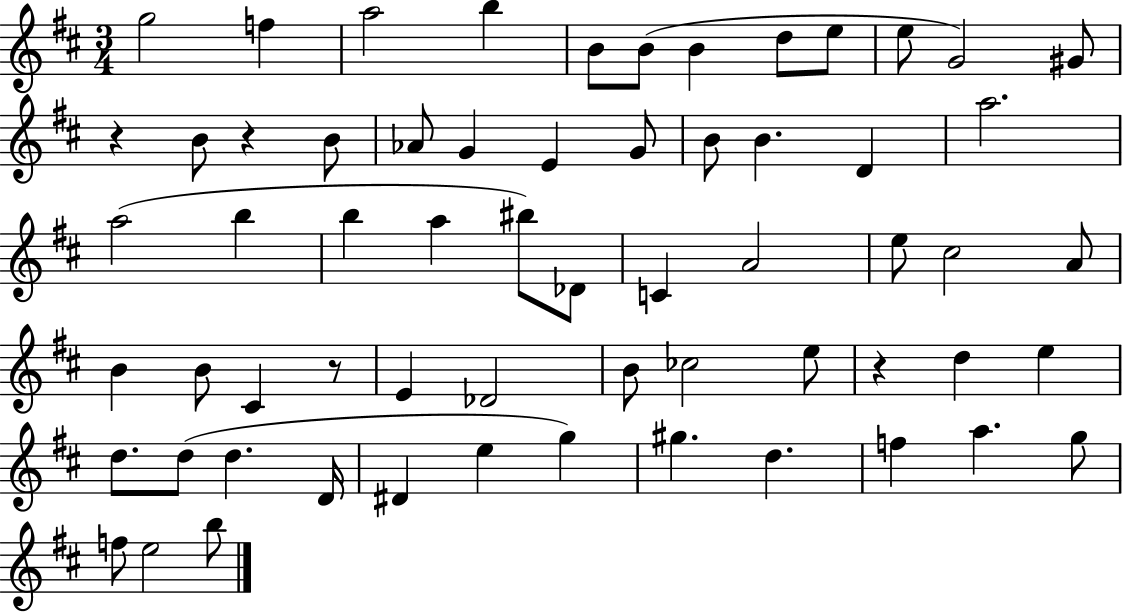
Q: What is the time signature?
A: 3/4